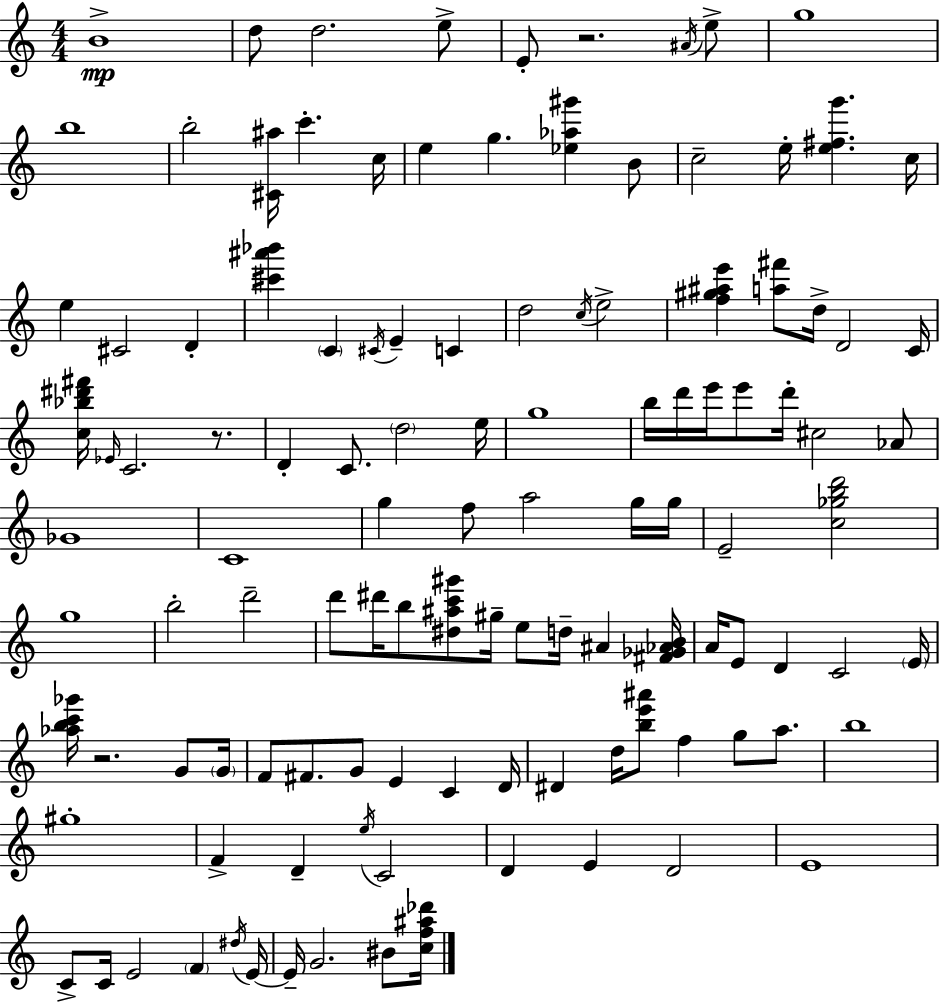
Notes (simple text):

B4/w D5/e D5/h. E5/e E4/e R/h. {A#4/s} E5/e G5/w B5/w B5/h [C#4,A#5]/s C6/q. C5/s E5/q G5/q. [Eb5,Ab5,G#6]/q B4/e C5/h E5/s [E5,F#5,G6]/q. C5/s E5/q C#4/h D4/q [C#6,A#6,Bb6]/q C4/q {C#4/s} E4/q C4/q D5/h {C5/s} E5/h [F5,G#5,A#5,E6]/q [A5,F#6]/e D5/s D4/h C4/s [C5,Bb5,D#6,F#6]/s {Eb4/s} C4/h. R/e. D4/q C4/e. D5/h E5/s G5/w B5/s D6/s E6/s E6/e D6/s C#5/h Ab4/e Gb4/w C4/w G5/q F5/e A5/h G5/s G5/s E4/h [C5,Gb5,B5,D6]/h G5/w B5/h D6/h D6/e D#6/s B5/e [D#5,A#5,C6,G#6]/e G#5/s E5/e D5/s A#4/q [F#4,Gb4,Ab4,B4]/s A4/s E4/e D4/q C4/h E4/s [Ab5,B5,C6,Gb6]/s R/h. G4/e G4/s F4/e F#4/e. G4/e E4/q C4/q D4/s D#4/q D5/s [B5,E6,A#6]/e F5/q G5/e A5/e. B5/w G#5/w F4/q D4/q {E5/s} C4/h D4/q E4/q D4/h E4/w C4/e C4/s E4/h F4/q {D#5/s} E4/s E4/s G4/h. B#4/e [C5,F5,A#5,Db6]/s